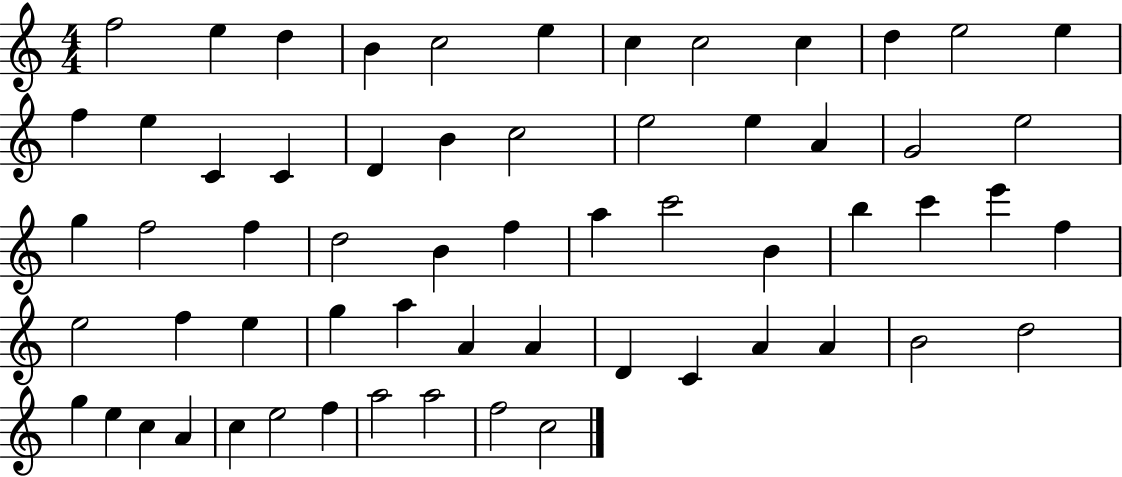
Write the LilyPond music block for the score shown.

{
  \clef treble
  \numericTimeSignature
  \time 4/4
  \key c \major
  f''2 e''4 d''4 | b'4 c''2 e''4 | c''4 c''2 c''4 | d''4 e''2 e''4 | \break f''4 e''4 c'4 c'4 | d'4 b'4 c''2 | e''2 e''4 a'4 | g'2 e''2 | \break g''4 f''2 f''4 | d''2 b'4 f''4 | a''4 c'''2 b'4 | b''4 c'''4 e'''4 f''4 | \break e''2 f''4 e''4 | g''4 a''4 a'4 a'4 | d'4 c'4 a'4 a'4 | b'2 d''2 | \break g''4 e''4 c''4 a'4 | c''4 e''2 f''4 | a''2 a''2 | f''2 c''2 | \break \bar "|."
}